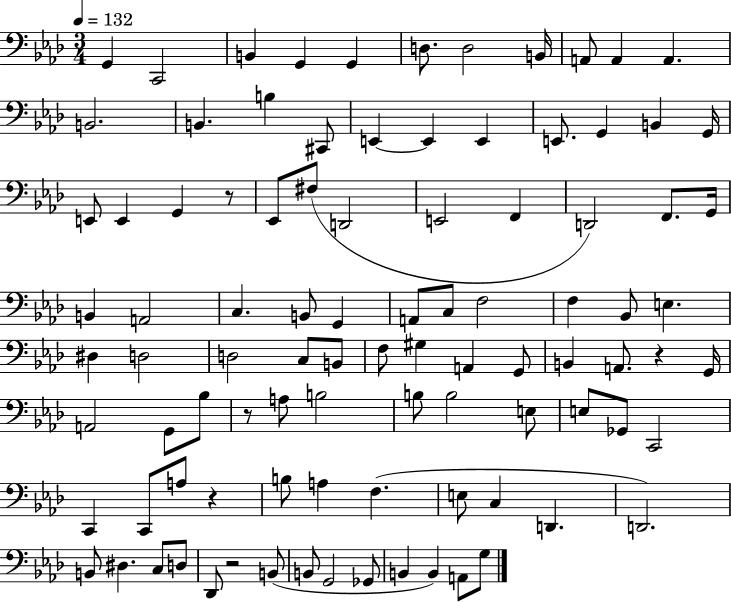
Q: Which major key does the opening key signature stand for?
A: Ab major